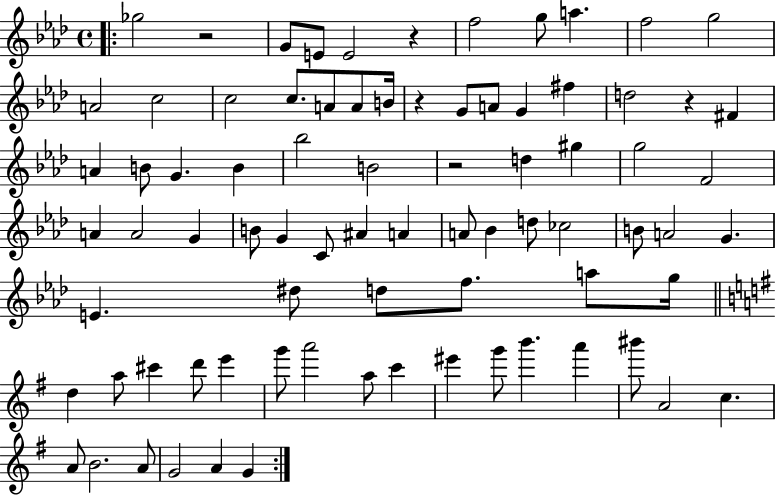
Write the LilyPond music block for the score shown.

{
  \clef treble
  \time 4/4
  \defaultTimeSignature
  \key aes \major
  \repeat volta 2 { \bar ".|:" ges''2 r2 | g'8 e'8 e'2 r4 | f''2 g''8 a''4. | f''2 g''2 | \break a'2 c''2 | c''2 c''8. a'8 a'8 b'16 | r4 g'8 a'8 g'4 fis''4 | d''2 r4 fis'4 | \break a'4 b'8 g'4. b'4 | bes''2 b'2 | r2 d''4 gis''4 | g''2 f'2 | \break a'4 a'2 g'4 | b'8 g'4 c'8 ais'4 a'4 | a'8 bes'4 d''8 ces''2 | b'8 a'2 g'4. | \break e'4. dis''8 d''8 f''8. a''8 g''16 | \bar "||" \break \key e \minor d''4 a''8 cis'''4 d'''8 e'''4 | g'''8 a'''2 a''8 c'''4 | eis'''4 g'''8 b'''4. a'''4 | bis'''8 a'2 c''4. | \break a'8 b'2. a'8 | g'2 a'4 g'4 | }
}